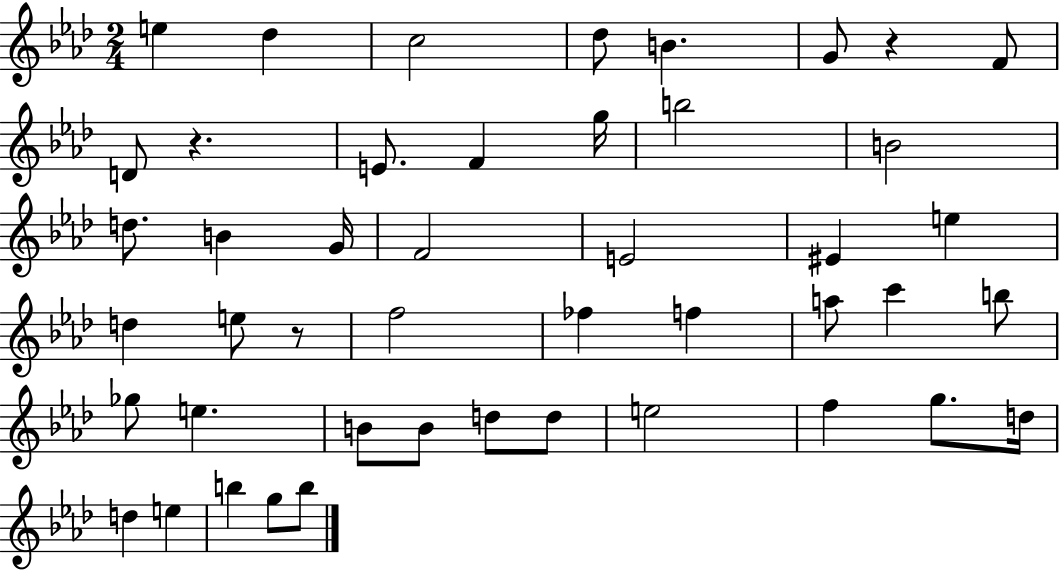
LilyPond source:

{
  \clef treble
  \numericTimeSignature
  \time 2/4
  \key aes \major
  e''4 des''4 | c''2 | des''8 b'4. | g'8 r4 f'8 | \break d'8 r4. | e'8. f'4 g''16 | b''2 | b'2 | \break d''8. b'4 g'16 | f'2 | e'2 | eis'4 e''4 | \break d''4 e''8 r8 | f''2 | fes''4 f''4 | a''8 c'''4 b''8 | \break ges''8 e''4. | b'8 b'8 d''8 d''8 | e''2 | f''4 g''8. d''16 | \break d''4 e''4 | b''4 g''8 b''8 | \bar "|."
}